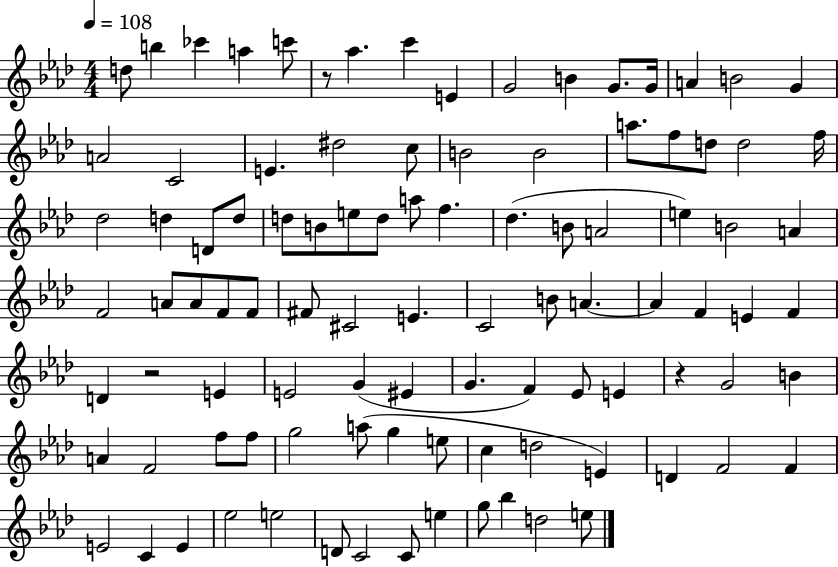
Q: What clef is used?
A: treble